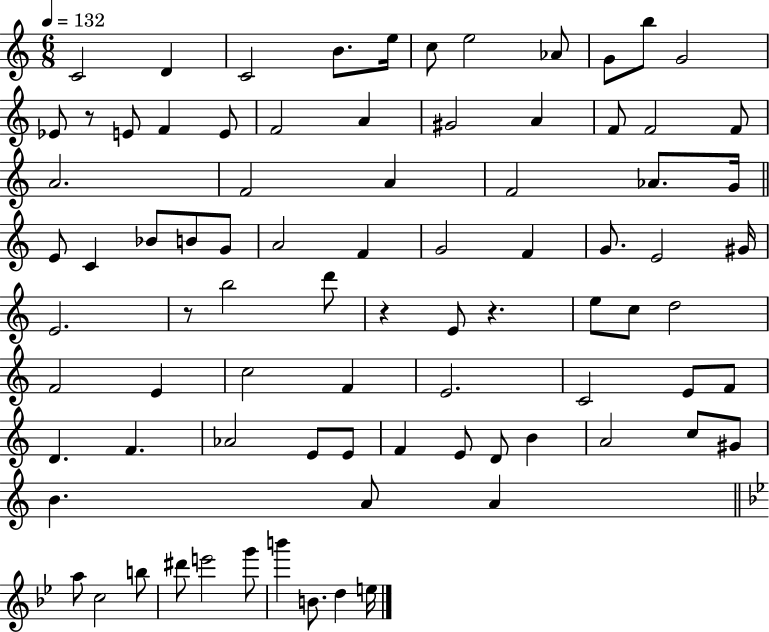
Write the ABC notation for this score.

X:1
T:
M:6/8
L:1/8
Q:1/4=132
K:C
C4 D2 | C4 B3/2 e/2 | c e4 _A | G b G4 |
_E z =E F2 =E | F4 A2 | ^G4 A2 | F F4 F |
A6 | F4 A2 | F4 _A3/2 G/2 ||
K:C
E C2 _B =B G | A4 F2 | G4 F2 | G3/2 E4 ^G/2 |
E6 | z b4 d' | z2 E z3 | e c d4 |
F4 E2 | c4 F2 | E6 | C4 E F |
D3 F3 | _A4 E E | F2 E D B2 | A4 c ^G |
B3 A A2 ||
K:Bb
a c4 =b | ^d' =e'4 g' | =b'2 =B3/2 d2 =e/2 |]